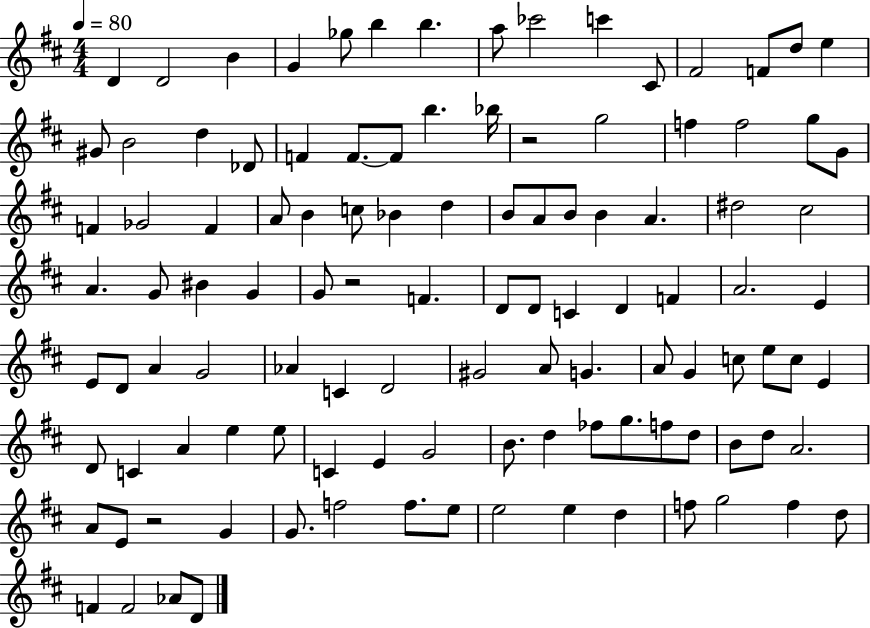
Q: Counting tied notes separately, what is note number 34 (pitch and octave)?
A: B4